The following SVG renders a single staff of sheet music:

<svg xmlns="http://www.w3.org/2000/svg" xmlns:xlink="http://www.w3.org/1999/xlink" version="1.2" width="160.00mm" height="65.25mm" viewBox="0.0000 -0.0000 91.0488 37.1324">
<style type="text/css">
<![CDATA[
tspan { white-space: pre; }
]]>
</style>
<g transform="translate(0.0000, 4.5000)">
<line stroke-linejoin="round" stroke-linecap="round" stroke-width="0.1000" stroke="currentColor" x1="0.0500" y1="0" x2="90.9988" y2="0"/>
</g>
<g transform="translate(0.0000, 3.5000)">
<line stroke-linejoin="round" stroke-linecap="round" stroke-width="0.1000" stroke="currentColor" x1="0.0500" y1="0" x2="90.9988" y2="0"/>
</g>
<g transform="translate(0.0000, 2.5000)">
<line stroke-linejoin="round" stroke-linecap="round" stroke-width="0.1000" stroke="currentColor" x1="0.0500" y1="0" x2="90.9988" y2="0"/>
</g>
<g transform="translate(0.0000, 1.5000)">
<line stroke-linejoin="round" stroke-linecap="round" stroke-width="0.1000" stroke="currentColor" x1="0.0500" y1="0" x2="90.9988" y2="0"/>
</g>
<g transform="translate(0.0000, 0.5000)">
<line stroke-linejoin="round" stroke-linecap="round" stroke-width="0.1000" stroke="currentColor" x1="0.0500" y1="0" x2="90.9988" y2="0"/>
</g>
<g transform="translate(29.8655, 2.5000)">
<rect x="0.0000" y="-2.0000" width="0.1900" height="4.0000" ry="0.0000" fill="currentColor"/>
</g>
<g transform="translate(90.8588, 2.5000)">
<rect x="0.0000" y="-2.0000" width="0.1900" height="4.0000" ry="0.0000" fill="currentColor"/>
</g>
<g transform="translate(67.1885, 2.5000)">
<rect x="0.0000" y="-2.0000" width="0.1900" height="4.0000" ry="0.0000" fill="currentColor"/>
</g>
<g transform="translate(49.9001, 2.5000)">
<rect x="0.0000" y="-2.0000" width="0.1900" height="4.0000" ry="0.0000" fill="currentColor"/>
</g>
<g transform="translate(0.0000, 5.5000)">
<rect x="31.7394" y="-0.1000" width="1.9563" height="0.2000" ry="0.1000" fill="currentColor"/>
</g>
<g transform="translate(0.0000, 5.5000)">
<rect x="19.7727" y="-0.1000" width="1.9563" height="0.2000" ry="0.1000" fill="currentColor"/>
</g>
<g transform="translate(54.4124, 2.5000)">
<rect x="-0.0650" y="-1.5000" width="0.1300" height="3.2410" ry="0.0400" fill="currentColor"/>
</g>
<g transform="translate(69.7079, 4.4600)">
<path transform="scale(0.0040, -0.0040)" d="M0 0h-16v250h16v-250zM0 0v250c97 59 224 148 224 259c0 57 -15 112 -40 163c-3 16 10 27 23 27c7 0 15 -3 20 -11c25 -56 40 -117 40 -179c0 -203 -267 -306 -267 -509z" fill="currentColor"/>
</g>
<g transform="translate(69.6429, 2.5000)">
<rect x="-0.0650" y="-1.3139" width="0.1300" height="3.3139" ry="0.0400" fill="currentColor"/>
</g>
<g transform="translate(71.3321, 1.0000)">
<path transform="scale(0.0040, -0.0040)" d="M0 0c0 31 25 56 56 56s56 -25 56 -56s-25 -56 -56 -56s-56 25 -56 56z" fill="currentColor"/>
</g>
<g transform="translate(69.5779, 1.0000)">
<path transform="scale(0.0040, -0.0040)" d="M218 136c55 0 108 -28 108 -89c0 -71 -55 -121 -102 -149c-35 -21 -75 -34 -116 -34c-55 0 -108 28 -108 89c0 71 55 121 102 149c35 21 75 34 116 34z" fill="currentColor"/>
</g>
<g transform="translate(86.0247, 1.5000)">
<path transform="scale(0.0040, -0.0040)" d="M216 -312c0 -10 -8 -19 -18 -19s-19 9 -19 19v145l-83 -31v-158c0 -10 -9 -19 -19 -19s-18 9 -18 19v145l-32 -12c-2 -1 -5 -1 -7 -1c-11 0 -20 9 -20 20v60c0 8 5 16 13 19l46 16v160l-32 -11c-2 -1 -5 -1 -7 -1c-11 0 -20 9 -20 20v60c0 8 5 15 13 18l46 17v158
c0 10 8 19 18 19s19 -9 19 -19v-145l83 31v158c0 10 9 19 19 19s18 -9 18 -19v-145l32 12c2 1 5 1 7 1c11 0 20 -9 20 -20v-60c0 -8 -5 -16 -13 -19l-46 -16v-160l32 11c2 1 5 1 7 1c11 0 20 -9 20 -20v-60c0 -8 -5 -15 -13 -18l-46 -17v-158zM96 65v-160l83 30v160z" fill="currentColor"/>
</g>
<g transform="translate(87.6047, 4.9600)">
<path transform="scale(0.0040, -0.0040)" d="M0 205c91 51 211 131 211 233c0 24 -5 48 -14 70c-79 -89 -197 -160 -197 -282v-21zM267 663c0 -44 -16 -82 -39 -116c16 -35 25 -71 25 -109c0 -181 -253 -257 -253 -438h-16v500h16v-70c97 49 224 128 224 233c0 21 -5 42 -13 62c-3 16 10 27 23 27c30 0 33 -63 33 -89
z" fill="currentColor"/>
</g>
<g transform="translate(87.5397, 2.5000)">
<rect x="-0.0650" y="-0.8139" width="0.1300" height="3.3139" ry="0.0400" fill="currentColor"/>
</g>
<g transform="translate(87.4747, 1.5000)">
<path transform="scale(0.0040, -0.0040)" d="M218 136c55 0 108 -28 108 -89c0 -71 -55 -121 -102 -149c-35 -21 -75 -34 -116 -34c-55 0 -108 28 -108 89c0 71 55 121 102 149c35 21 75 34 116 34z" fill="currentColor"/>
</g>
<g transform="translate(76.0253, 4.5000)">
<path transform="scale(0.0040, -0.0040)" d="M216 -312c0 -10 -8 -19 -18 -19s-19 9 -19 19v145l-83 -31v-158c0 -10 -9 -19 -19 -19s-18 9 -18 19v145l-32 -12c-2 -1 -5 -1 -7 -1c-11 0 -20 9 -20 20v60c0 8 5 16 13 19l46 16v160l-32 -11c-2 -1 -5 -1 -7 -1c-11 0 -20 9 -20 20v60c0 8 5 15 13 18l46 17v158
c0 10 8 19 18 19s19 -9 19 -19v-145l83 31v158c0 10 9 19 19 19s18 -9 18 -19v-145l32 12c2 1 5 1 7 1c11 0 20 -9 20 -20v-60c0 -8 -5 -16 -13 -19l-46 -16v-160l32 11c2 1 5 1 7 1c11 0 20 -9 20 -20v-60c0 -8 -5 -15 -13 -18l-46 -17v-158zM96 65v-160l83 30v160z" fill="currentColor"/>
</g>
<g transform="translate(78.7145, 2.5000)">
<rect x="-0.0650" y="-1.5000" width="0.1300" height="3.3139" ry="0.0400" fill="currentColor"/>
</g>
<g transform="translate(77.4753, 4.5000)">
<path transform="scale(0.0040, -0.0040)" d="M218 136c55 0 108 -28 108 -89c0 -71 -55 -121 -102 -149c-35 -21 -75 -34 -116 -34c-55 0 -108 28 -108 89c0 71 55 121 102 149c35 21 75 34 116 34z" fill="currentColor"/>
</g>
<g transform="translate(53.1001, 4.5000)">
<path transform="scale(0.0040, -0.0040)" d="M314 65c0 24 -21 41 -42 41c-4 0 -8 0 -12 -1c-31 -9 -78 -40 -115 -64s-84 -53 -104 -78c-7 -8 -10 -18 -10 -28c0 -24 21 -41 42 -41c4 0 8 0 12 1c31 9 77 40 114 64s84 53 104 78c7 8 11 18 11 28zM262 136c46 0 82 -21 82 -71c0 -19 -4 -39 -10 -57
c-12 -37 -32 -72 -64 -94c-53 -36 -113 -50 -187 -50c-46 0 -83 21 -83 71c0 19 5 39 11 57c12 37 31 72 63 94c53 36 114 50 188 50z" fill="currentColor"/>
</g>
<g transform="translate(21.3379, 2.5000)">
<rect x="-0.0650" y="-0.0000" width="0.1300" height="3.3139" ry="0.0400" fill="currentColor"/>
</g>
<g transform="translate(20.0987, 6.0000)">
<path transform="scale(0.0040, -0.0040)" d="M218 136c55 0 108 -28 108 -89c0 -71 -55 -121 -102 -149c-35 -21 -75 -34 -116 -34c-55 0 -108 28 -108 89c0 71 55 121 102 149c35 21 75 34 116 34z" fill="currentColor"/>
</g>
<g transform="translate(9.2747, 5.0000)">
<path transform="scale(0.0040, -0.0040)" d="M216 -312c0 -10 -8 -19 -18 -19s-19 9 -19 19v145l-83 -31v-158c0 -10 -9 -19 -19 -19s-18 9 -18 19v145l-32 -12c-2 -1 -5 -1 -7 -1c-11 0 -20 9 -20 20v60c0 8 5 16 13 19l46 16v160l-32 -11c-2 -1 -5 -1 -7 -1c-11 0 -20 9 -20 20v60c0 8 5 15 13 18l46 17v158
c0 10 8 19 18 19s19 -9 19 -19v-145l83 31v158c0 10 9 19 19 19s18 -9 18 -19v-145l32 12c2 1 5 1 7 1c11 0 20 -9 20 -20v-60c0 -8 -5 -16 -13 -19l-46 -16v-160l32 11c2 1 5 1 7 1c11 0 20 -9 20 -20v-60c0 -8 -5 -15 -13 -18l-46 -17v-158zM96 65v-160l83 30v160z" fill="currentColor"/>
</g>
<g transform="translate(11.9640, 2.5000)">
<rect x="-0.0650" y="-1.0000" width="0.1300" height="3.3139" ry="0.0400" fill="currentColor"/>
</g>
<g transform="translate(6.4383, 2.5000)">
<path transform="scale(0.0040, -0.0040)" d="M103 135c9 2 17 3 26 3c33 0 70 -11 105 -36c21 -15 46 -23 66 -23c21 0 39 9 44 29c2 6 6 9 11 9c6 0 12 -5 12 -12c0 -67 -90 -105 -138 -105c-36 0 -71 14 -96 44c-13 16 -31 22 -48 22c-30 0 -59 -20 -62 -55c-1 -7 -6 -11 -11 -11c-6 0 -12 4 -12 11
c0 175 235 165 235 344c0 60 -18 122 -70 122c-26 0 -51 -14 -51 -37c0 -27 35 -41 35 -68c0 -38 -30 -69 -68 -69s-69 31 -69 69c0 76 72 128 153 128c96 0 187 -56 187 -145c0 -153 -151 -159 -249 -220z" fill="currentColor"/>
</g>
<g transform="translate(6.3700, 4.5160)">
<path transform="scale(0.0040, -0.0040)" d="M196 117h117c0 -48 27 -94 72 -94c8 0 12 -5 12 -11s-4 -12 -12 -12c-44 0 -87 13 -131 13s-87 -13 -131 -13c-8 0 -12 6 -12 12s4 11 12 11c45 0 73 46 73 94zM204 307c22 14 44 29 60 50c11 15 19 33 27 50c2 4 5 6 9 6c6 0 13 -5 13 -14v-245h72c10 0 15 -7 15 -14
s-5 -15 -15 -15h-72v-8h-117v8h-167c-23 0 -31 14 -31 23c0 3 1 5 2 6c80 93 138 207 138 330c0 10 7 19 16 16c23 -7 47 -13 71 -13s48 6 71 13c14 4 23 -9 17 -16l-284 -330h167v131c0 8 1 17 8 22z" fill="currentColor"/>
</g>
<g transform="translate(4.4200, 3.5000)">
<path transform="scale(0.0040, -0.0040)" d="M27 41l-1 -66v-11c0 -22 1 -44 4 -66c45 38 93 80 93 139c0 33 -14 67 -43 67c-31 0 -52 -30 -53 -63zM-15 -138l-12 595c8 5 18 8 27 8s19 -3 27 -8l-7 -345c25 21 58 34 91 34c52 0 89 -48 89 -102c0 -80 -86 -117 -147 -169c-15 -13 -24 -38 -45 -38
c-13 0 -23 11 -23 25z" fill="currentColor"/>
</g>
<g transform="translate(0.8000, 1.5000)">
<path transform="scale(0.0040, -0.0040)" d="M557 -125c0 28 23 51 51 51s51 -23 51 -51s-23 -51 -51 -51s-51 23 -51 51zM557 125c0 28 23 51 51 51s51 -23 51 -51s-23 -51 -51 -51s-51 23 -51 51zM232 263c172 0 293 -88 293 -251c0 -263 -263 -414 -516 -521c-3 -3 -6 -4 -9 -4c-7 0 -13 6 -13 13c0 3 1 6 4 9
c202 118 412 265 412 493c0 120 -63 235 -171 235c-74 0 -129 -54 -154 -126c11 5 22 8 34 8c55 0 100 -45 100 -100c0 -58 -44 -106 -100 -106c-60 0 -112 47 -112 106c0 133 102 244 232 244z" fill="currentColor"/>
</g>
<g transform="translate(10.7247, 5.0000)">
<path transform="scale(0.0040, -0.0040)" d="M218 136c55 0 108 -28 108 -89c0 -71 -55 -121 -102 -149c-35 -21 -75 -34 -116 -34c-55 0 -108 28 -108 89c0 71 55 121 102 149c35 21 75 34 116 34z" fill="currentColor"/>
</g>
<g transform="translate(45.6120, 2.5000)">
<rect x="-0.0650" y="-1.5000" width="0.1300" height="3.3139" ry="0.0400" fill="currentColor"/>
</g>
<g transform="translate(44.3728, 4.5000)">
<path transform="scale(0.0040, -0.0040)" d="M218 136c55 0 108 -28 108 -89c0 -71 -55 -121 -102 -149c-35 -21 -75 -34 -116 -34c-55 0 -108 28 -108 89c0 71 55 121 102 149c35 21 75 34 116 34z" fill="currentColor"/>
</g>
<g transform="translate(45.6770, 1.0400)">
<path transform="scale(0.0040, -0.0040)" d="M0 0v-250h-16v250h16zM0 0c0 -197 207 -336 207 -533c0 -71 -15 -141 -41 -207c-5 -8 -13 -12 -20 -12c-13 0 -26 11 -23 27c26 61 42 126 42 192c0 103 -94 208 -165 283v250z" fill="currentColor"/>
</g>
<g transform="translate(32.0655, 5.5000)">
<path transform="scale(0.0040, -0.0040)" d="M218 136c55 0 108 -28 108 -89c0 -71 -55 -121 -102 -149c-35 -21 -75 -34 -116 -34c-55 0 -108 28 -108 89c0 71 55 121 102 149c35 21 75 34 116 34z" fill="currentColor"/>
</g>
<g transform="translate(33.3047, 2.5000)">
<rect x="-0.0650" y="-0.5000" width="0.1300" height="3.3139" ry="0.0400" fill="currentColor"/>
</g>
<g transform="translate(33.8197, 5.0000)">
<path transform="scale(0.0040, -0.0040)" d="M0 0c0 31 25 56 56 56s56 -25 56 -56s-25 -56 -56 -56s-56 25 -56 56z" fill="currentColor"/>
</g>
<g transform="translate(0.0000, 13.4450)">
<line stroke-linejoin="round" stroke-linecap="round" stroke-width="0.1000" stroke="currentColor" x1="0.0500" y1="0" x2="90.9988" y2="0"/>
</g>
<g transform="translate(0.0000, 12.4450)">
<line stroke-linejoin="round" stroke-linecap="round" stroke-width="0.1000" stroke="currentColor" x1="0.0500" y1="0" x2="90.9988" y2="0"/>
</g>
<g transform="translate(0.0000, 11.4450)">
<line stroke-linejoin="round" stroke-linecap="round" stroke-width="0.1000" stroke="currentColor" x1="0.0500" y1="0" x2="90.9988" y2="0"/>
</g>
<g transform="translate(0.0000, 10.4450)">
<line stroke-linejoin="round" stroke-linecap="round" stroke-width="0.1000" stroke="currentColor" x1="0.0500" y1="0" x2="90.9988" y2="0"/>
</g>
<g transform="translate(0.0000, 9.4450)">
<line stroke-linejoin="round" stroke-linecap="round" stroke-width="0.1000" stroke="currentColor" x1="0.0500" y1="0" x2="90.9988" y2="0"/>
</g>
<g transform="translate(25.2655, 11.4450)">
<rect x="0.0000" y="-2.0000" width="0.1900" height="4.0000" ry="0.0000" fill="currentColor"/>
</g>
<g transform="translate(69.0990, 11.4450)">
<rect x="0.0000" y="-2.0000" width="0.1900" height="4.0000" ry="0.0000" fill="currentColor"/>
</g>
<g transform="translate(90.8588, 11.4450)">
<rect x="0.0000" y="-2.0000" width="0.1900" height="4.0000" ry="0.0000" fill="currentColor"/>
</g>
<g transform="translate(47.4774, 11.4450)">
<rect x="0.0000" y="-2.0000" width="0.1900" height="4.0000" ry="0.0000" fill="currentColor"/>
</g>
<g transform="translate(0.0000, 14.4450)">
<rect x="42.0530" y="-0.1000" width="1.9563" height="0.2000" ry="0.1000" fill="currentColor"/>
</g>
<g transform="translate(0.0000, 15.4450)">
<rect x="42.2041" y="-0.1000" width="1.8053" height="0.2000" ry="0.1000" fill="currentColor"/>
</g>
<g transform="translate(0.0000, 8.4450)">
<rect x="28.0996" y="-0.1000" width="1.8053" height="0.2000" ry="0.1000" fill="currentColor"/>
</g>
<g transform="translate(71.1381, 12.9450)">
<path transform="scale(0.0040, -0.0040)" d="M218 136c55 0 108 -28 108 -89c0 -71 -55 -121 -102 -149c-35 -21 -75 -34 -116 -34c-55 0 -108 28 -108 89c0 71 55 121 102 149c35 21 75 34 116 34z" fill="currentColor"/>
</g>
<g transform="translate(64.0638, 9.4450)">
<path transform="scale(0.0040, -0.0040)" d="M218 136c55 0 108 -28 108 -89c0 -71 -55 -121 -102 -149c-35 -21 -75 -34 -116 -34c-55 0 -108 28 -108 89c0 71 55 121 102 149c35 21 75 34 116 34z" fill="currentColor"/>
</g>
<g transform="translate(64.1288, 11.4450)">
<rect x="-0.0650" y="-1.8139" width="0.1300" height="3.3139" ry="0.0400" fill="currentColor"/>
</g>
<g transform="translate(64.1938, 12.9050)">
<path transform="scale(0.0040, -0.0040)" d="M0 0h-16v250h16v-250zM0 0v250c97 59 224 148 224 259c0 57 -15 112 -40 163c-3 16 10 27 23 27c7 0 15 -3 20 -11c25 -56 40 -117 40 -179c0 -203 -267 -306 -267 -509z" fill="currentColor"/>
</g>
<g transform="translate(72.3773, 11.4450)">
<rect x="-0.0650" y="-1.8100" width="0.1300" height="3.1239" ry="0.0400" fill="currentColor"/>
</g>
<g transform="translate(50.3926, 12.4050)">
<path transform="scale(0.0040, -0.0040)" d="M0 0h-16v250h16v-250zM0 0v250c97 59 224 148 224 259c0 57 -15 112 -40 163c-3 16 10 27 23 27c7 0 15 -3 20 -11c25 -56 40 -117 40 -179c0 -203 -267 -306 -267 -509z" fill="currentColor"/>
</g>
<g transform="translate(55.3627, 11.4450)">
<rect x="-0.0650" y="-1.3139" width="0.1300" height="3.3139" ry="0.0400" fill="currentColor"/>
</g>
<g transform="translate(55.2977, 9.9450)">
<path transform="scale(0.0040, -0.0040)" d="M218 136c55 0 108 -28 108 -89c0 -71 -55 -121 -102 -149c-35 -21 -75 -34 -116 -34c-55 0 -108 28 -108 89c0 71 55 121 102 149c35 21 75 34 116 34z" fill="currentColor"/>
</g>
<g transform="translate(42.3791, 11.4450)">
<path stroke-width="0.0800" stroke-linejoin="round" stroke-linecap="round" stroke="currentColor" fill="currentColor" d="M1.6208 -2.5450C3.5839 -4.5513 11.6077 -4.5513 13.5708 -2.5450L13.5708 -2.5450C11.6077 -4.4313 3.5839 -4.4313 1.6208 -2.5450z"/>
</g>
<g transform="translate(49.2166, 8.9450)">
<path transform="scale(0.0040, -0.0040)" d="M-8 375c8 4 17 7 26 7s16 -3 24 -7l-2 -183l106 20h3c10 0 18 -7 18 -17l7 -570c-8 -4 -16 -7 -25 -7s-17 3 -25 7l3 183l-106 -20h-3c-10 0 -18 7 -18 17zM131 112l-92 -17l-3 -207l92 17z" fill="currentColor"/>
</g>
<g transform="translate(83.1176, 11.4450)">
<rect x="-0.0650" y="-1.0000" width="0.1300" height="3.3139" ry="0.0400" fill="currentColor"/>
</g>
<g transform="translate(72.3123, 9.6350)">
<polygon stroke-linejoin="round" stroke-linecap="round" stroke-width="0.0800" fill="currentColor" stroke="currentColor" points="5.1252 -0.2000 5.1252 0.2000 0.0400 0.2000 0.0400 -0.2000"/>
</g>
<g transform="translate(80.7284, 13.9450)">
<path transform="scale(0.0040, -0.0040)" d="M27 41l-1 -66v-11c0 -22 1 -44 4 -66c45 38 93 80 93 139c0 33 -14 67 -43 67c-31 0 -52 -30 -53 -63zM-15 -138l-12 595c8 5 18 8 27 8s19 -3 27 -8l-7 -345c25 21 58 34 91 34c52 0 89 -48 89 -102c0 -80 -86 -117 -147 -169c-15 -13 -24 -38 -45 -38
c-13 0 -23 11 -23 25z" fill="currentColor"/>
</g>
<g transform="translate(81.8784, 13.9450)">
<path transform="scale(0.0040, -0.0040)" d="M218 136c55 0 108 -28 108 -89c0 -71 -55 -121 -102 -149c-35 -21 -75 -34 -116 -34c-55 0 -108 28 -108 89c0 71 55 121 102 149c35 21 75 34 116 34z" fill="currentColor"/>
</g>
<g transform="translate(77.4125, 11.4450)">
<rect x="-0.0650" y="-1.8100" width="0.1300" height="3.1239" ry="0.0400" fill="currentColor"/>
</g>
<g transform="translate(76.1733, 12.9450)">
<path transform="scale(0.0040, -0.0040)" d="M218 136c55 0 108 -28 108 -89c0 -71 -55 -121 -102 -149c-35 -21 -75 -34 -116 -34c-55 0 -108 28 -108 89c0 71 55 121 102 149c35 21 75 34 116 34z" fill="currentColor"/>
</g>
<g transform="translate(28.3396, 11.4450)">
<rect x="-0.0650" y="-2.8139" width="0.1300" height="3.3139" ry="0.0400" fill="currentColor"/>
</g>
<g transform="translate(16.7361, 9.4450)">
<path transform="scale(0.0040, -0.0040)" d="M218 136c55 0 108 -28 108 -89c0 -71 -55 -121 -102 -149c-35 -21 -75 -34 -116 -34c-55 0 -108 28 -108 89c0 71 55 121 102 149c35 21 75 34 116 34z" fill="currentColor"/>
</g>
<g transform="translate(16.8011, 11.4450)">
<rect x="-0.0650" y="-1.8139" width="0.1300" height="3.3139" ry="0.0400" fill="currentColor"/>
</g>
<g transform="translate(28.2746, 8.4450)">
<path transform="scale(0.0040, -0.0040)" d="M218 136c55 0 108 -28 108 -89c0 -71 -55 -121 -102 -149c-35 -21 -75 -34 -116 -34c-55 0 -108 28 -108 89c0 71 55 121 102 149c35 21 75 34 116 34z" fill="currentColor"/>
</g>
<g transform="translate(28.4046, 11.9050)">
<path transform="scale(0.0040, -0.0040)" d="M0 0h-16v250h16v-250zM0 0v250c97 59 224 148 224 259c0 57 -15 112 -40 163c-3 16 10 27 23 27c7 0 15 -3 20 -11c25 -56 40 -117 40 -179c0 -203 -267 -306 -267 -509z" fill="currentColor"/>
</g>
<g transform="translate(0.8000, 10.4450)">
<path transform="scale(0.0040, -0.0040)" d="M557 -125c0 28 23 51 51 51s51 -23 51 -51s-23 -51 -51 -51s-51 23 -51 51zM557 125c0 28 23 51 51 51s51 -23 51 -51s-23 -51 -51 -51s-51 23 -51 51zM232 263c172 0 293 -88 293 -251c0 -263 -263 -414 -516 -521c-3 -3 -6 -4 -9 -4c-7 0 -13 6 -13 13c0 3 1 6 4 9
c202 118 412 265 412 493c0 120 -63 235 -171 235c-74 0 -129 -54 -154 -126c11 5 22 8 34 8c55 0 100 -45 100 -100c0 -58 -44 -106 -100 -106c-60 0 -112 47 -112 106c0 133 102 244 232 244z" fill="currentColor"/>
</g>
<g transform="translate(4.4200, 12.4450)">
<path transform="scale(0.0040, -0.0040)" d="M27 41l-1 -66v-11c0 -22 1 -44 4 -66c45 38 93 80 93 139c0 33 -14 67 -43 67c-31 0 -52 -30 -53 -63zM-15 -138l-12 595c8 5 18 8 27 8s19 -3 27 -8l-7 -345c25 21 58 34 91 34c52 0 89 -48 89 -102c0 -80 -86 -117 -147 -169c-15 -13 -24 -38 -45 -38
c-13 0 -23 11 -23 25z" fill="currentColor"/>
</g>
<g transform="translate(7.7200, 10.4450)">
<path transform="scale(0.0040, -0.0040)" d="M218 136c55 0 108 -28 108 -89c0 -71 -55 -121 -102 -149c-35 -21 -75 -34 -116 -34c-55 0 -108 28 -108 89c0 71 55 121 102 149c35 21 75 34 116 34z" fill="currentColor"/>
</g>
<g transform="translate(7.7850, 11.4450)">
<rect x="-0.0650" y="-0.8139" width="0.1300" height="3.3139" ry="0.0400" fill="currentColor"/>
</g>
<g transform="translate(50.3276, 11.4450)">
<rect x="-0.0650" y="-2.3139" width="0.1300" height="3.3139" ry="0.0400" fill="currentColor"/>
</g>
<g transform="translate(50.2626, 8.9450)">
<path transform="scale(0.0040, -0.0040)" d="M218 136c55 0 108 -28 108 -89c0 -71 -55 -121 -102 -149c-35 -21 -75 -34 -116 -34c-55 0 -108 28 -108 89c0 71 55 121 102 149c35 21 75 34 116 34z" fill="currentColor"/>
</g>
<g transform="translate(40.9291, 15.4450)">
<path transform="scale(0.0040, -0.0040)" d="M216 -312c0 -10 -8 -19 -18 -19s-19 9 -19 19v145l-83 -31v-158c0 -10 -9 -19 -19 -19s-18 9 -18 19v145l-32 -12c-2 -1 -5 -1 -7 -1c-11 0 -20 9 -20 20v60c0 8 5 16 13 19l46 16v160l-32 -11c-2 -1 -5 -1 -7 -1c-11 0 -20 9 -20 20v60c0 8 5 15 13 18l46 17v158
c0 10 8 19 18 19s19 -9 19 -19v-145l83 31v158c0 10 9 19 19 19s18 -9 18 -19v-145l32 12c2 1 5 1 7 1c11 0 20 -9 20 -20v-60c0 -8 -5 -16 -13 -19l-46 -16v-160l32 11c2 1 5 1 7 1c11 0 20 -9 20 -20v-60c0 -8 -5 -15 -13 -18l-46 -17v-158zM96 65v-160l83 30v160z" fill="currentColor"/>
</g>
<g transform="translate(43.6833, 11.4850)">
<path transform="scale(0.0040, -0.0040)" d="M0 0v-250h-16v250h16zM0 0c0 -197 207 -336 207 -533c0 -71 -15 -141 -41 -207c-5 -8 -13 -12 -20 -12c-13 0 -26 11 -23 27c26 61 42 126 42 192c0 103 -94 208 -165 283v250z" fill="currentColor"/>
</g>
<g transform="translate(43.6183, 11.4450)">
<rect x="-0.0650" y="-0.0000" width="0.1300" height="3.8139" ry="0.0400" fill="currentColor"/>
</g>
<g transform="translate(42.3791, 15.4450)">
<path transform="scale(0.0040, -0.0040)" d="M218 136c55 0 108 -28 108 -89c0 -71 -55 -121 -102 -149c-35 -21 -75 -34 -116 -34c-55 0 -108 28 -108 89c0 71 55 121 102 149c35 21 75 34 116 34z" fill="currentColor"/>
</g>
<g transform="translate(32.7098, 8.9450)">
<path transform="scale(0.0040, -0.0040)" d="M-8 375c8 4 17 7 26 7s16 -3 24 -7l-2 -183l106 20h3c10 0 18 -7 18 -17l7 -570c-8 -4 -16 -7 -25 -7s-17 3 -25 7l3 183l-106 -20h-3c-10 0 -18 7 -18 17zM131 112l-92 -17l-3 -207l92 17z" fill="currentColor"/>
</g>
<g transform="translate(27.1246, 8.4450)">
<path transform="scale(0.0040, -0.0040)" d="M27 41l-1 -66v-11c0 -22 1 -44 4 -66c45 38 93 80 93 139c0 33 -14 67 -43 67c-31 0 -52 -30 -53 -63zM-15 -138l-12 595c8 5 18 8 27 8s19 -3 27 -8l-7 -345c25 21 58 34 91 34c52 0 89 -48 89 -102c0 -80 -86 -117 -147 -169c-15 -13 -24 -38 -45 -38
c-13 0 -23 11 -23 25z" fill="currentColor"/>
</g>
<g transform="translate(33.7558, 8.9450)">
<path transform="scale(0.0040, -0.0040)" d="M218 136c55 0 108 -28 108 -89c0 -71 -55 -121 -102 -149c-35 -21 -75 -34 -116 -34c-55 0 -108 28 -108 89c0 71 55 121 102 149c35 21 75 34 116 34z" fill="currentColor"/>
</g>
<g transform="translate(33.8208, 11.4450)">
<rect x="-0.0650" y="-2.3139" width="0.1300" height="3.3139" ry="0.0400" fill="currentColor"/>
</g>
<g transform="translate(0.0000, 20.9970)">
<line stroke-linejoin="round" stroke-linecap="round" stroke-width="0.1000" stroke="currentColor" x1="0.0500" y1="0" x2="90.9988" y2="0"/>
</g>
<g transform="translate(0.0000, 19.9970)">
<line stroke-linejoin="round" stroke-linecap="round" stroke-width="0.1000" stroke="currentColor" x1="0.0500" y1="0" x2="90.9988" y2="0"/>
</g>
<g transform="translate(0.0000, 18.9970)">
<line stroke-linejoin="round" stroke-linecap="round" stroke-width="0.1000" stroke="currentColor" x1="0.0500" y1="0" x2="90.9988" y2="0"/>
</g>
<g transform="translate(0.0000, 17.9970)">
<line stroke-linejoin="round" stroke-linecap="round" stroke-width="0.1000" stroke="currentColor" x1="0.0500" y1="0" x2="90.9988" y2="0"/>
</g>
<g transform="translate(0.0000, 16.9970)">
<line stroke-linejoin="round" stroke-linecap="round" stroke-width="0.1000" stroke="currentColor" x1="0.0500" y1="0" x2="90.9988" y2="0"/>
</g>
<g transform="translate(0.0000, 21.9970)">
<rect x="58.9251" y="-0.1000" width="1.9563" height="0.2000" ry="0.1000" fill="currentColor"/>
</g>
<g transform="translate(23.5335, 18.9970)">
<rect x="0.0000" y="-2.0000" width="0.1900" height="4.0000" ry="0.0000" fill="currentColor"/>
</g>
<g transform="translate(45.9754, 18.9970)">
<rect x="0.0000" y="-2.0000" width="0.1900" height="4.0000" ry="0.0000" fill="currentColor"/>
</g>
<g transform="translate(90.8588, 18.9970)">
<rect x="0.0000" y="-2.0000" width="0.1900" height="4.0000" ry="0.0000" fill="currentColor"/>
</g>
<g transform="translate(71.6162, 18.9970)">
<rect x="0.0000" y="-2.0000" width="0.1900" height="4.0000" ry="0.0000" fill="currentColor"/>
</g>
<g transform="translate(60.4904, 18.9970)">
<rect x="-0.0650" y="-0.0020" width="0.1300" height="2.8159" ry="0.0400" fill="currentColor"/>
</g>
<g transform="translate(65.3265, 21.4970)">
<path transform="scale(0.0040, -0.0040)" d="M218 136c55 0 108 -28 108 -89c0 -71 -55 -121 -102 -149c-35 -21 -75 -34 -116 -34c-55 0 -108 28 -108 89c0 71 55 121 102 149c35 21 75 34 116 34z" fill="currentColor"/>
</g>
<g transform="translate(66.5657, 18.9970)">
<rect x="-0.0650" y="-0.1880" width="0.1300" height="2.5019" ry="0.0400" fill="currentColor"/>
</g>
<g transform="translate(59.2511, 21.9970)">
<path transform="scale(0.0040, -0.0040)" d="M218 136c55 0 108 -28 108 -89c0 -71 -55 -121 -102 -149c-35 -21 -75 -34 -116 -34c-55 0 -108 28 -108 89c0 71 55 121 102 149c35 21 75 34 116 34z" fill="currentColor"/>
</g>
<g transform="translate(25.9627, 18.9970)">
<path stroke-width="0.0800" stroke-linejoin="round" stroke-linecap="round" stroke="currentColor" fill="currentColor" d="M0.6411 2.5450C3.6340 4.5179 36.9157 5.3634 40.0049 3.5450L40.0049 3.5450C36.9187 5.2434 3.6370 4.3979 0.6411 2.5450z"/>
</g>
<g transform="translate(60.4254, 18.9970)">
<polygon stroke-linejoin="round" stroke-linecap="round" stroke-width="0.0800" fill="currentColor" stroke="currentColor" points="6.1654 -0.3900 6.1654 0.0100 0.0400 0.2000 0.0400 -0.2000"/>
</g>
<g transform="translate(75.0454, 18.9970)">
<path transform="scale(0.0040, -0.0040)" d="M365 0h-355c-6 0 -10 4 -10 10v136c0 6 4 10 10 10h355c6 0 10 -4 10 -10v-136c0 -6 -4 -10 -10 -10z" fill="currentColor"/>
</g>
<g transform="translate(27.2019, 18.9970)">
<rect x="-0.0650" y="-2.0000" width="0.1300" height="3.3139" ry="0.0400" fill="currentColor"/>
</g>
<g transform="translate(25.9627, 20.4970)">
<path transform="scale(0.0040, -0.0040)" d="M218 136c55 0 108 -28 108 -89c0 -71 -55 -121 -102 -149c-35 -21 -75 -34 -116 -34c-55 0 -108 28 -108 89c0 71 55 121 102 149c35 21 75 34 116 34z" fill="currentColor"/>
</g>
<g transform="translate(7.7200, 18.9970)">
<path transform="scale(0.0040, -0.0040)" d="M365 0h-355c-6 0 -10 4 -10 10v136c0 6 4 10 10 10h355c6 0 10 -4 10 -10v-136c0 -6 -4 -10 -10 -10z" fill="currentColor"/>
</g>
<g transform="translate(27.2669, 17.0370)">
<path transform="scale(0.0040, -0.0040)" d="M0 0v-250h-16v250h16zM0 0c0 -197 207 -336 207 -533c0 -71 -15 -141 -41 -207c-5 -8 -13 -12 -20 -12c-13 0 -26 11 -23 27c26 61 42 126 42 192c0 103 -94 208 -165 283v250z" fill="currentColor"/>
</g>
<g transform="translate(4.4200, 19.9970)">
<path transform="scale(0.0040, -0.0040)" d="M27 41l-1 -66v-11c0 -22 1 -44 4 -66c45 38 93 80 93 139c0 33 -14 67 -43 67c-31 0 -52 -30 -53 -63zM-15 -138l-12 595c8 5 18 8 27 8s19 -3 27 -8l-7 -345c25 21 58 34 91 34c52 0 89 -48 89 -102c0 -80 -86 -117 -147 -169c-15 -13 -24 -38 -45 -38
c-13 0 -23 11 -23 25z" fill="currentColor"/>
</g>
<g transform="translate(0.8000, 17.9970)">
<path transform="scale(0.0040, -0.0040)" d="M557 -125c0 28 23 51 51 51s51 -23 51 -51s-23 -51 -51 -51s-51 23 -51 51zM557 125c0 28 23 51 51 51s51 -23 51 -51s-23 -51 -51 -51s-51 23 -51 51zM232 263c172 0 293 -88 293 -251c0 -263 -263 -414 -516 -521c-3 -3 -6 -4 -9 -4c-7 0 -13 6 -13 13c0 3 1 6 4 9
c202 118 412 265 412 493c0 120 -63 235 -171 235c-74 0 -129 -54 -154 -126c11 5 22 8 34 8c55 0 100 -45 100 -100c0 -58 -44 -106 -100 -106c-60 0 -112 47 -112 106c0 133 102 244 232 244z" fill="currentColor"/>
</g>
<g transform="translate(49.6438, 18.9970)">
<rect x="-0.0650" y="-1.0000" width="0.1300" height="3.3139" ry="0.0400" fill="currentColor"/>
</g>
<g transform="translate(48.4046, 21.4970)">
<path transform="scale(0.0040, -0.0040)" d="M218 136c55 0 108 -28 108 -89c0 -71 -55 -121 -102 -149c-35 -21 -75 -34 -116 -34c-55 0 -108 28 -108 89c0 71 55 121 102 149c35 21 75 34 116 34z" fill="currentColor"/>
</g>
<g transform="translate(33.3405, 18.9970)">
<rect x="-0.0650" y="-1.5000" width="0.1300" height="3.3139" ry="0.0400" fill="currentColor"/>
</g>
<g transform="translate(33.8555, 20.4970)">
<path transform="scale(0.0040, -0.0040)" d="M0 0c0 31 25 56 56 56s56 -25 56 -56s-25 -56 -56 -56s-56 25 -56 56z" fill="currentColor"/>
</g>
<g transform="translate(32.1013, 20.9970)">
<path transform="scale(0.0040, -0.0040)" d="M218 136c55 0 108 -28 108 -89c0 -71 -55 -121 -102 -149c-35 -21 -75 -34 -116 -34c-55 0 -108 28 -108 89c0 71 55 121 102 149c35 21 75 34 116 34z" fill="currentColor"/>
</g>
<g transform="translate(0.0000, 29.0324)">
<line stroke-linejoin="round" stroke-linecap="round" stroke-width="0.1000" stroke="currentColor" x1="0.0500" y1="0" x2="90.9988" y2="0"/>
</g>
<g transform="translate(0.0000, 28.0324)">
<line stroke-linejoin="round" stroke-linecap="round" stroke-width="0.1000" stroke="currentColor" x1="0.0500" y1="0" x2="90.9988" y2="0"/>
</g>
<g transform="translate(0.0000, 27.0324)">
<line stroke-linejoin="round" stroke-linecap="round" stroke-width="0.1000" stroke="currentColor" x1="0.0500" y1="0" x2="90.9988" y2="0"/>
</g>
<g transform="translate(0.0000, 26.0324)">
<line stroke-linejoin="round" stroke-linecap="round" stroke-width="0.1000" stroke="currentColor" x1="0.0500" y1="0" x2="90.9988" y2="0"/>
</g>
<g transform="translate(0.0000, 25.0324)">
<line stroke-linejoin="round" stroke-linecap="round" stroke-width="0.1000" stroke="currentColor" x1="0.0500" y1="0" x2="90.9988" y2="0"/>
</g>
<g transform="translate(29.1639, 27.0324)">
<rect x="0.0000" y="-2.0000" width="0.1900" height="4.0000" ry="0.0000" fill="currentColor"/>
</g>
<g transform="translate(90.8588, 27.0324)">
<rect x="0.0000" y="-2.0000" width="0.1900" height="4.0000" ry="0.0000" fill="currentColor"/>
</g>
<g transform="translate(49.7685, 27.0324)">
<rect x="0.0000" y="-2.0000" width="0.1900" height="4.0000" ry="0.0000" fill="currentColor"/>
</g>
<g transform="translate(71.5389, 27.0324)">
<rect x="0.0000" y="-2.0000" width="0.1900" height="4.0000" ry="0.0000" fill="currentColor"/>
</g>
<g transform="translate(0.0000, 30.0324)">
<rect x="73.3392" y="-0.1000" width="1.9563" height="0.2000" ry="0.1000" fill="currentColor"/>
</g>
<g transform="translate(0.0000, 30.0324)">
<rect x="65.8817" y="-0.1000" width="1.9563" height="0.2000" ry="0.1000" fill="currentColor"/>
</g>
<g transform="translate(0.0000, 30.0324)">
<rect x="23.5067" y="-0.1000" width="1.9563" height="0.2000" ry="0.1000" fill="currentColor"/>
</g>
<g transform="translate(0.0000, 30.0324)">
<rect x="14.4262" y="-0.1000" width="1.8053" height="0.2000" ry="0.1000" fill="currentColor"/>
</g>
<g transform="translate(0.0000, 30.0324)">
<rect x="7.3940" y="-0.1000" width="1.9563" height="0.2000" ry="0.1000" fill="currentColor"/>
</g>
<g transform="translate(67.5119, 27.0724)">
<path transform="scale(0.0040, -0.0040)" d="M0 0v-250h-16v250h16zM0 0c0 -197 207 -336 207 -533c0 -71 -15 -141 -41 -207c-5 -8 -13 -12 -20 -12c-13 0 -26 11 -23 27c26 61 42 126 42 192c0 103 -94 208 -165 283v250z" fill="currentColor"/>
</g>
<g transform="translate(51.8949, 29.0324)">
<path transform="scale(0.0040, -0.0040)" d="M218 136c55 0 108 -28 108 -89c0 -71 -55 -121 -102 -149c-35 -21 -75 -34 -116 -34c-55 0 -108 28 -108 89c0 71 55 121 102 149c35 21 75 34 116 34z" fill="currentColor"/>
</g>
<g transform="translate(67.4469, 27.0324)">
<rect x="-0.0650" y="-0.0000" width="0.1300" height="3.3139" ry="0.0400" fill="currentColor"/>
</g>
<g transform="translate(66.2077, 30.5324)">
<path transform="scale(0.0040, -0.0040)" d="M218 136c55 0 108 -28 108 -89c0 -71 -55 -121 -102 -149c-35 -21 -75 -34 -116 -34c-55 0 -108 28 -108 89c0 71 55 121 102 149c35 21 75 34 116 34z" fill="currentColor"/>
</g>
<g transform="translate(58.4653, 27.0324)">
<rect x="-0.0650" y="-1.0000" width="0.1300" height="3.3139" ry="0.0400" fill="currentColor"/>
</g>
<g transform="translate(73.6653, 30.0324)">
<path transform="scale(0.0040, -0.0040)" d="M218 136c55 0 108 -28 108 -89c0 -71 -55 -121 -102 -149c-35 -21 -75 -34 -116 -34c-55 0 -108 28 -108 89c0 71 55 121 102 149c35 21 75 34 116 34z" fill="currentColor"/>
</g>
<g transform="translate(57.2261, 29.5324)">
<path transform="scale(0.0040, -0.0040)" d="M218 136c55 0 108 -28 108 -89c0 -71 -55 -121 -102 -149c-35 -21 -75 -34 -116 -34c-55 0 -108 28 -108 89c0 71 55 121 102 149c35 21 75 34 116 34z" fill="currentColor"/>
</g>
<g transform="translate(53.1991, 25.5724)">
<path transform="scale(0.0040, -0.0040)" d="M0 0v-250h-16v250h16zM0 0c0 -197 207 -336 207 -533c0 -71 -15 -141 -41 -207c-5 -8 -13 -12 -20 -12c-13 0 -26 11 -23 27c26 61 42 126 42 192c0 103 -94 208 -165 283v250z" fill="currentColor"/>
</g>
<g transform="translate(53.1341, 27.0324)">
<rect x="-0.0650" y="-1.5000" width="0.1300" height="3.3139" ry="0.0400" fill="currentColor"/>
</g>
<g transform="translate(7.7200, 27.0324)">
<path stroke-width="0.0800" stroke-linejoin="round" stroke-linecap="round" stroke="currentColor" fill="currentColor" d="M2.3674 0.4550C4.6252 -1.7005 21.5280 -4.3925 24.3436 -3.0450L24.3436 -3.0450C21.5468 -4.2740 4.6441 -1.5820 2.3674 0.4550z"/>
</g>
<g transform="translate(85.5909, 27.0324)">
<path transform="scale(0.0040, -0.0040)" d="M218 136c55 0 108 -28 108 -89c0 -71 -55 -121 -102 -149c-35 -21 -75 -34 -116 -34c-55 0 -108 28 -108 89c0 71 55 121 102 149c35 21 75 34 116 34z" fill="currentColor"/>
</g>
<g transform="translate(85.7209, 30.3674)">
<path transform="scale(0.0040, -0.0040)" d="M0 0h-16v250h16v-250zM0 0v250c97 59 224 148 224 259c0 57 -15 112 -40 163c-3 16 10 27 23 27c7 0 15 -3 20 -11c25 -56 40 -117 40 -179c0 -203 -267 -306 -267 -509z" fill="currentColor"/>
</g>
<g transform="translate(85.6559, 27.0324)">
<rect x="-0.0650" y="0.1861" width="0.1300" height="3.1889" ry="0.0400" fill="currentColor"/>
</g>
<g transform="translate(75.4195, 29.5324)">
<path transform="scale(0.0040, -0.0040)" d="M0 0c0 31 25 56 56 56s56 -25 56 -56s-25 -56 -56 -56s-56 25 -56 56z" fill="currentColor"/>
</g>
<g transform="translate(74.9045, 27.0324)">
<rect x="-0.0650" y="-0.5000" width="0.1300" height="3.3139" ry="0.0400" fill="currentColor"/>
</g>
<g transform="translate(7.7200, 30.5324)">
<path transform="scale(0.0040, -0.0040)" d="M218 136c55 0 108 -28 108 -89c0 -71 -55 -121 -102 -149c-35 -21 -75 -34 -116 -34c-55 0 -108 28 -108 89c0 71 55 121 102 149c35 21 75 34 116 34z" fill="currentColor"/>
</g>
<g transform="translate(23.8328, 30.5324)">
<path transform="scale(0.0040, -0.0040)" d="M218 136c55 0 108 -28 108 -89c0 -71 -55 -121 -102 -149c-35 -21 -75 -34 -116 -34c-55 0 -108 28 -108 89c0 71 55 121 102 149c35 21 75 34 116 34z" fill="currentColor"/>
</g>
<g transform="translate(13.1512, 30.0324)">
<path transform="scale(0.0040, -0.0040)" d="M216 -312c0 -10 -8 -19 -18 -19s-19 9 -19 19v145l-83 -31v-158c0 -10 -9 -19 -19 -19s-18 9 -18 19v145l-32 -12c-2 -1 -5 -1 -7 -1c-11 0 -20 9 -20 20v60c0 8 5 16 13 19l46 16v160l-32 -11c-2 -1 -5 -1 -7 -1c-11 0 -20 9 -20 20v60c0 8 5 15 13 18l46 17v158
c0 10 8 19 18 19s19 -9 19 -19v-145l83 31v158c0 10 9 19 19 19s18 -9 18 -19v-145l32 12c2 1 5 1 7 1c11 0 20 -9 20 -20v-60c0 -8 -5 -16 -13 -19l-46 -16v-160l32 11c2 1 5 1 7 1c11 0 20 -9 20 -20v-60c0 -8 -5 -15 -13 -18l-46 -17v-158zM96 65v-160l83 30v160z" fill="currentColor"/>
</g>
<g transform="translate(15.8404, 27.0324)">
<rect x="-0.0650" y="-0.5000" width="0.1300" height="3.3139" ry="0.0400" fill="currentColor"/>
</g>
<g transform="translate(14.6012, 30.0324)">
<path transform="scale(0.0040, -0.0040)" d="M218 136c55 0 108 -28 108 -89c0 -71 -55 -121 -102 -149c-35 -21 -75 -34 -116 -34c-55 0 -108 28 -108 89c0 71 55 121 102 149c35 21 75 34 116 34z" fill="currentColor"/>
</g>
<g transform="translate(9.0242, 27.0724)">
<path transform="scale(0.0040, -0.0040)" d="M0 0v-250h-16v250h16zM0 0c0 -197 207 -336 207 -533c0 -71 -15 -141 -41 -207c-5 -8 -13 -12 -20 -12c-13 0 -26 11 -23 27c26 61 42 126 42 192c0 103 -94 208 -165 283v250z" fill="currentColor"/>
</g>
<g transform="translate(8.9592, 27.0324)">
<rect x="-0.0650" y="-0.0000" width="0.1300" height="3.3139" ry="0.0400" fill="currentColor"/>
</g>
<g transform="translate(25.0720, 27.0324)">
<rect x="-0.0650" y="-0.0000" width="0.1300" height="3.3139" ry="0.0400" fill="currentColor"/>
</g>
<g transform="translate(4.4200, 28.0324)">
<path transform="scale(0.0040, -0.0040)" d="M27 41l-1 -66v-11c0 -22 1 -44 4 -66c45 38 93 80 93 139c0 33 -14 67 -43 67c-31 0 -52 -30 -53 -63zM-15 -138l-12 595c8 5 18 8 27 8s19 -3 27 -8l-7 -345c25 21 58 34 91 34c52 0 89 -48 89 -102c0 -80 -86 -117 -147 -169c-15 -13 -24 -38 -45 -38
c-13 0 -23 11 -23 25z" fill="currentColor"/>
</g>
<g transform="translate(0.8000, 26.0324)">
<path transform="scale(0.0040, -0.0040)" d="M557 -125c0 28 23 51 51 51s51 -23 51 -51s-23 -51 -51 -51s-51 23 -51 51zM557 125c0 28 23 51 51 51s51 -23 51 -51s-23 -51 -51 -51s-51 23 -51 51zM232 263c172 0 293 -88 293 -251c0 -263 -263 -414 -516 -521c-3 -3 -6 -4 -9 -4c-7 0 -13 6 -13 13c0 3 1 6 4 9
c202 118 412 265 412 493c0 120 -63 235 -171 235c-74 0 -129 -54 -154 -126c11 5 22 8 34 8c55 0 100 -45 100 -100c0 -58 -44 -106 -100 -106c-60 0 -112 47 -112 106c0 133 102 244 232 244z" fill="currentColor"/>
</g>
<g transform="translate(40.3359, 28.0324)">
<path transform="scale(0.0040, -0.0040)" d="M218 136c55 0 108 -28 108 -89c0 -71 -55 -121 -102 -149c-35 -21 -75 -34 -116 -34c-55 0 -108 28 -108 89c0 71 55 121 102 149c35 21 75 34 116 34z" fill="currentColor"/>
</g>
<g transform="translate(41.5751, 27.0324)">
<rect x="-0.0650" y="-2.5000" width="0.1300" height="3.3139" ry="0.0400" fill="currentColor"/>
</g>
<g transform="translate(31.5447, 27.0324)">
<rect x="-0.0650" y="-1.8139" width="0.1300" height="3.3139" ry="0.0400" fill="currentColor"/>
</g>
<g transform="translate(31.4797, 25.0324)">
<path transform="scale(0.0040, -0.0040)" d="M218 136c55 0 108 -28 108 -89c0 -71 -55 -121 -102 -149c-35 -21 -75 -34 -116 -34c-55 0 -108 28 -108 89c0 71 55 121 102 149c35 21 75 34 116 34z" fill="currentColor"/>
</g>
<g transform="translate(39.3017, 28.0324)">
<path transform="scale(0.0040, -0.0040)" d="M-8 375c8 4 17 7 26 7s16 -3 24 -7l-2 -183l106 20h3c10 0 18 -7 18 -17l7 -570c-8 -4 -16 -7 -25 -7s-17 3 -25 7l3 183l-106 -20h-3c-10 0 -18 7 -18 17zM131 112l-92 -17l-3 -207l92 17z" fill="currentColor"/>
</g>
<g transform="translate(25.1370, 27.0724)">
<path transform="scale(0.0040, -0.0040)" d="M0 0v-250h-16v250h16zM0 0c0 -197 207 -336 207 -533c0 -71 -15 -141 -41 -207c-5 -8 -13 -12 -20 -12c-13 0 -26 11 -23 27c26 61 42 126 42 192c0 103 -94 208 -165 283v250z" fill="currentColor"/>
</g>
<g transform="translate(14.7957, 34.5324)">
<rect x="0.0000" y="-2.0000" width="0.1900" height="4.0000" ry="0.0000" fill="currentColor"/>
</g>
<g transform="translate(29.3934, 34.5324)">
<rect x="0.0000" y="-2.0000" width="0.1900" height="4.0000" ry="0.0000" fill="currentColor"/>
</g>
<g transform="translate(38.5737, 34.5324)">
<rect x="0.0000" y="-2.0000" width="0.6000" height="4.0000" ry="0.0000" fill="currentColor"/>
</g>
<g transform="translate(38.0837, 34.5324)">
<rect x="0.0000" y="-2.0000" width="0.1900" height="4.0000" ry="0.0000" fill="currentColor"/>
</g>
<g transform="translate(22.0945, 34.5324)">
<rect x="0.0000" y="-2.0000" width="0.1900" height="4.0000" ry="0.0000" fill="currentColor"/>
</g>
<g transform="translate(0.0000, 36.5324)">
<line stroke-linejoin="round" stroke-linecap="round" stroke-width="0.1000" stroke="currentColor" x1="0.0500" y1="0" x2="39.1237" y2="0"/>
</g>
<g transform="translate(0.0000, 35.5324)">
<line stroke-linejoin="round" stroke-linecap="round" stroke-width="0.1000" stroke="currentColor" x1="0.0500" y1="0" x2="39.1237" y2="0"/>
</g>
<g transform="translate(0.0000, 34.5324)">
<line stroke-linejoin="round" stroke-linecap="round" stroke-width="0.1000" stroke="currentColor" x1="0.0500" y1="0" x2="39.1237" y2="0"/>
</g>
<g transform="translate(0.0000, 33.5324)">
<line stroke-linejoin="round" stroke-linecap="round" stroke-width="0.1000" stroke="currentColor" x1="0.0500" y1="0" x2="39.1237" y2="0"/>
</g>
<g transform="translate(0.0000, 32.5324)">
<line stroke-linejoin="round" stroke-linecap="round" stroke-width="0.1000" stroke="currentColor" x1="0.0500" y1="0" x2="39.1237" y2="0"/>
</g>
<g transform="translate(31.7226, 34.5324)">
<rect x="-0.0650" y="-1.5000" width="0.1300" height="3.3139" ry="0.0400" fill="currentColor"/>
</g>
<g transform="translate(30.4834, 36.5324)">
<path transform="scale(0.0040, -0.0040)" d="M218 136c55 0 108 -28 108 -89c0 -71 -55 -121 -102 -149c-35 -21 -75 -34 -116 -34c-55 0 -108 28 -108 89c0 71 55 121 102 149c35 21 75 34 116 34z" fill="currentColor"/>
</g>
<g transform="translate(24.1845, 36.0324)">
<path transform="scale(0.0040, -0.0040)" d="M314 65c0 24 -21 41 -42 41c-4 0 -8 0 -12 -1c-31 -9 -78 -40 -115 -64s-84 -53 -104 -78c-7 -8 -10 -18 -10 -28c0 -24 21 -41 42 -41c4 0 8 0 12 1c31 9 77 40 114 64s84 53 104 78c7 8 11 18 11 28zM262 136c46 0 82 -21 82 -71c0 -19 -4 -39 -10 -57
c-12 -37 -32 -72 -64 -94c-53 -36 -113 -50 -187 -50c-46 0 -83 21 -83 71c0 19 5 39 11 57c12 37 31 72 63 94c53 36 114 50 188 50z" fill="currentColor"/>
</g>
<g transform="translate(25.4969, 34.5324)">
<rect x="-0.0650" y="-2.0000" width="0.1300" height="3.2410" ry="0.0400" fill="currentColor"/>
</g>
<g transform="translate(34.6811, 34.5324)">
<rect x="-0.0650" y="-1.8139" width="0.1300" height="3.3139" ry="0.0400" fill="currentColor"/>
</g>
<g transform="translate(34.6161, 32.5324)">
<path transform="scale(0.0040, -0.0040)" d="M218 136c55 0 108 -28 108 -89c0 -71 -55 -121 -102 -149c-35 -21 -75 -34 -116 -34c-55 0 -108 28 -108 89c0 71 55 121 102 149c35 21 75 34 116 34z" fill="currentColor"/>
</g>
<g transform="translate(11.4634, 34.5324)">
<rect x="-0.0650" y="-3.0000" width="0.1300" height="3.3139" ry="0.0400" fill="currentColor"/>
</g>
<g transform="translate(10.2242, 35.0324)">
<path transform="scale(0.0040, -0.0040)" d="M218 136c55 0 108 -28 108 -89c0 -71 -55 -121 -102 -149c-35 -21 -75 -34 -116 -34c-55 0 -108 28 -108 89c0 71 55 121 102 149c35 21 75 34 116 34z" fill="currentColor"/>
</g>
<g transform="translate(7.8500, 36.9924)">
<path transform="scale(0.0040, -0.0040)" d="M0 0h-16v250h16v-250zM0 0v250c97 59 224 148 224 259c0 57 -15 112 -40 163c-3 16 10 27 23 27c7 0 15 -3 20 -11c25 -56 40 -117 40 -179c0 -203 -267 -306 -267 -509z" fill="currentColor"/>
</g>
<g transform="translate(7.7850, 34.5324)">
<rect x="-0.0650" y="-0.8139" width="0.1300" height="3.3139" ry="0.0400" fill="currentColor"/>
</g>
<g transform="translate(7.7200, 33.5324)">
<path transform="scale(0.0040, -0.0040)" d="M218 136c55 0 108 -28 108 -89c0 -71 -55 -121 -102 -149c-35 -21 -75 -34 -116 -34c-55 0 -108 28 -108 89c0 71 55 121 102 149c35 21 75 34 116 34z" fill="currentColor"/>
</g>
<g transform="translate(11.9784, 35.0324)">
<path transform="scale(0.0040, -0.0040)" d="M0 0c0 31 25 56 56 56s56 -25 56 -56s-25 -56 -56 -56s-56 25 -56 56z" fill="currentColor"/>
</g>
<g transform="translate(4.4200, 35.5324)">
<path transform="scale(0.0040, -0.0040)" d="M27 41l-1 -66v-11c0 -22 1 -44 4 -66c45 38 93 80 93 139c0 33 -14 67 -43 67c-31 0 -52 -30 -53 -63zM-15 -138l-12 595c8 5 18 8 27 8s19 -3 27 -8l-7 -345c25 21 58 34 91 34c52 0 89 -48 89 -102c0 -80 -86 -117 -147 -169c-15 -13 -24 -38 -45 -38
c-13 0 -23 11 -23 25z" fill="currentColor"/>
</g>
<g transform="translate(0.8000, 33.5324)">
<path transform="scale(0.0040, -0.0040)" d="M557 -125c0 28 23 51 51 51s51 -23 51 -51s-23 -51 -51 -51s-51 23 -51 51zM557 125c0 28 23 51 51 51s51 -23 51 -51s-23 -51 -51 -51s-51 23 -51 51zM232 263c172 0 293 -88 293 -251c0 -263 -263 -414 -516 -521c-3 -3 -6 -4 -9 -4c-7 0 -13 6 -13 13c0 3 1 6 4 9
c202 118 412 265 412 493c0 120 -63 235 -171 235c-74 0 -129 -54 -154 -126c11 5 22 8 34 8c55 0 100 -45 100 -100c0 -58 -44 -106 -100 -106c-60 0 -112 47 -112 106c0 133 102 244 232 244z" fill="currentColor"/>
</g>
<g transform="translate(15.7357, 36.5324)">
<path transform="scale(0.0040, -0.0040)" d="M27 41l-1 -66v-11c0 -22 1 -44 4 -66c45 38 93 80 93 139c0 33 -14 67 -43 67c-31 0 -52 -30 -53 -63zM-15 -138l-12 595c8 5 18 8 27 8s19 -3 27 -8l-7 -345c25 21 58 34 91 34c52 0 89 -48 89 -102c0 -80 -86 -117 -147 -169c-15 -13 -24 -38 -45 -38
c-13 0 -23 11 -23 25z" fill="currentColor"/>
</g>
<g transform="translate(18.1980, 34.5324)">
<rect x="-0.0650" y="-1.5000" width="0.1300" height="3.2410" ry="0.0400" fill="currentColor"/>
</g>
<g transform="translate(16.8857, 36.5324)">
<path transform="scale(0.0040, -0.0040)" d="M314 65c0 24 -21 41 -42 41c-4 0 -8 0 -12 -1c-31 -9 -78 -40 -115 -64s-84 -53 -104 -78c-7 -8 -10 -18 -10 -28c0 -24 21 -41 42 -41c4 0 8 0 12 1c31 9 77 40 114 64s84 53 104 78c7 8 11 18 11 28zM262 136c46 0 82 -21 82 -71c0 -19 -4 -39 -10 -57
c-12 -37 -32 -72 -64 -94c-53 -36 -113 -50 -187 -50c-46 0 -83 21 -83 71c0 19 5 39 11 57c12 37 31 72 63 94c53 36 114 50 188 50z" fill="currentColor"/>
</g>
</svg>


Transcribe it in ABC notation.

X:1
T:
M:2/4
L:1/8
K:F clef=bass
^F,,2 D,,2 | E,,3 G,, | G,,4 | G,3/2 ^G,,2 ^F,/2 |
F,2 A,2 | _C =B,2 (^C,, | =B, G,2) A, | A,, A,, _F,,2 |
z4 | (A,, G,,3 | F,,2 E,, F,,) | z4 |
(D,, ^E,,2 D,, | A,2) =B,,2 | G,, F,,2 D,, | E,,3 D, |
F, C,3 | _G,,4 | A,,4 | G,,2 A,2 |]